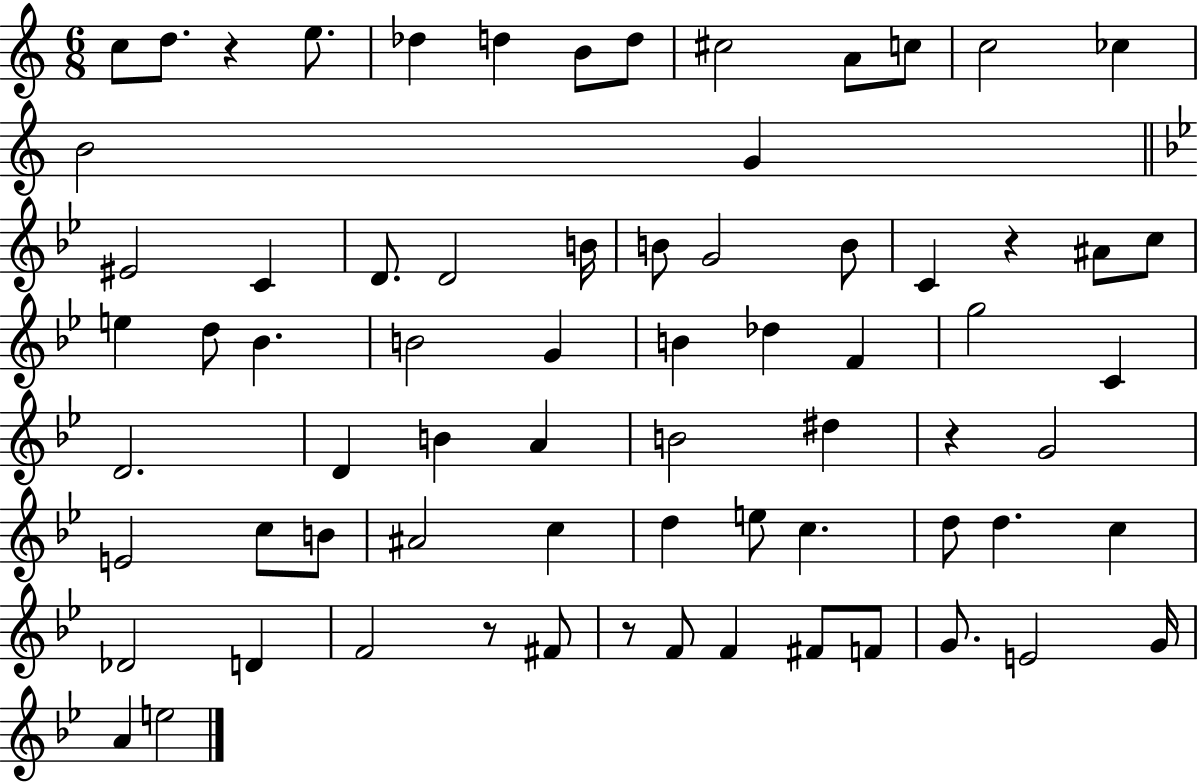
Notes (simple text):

C5/e D5/e. R/q E5/e. Db5/q D5/q B4/e D5/e C#5/h A4/e C5/e C5/h Cb5/q B4/h G4/q E#4/h C4/q D4/e. D4/h B4/s B4/e G4/h B4/e C4/q R/q A#4/e C5/e E5/q D5/e Bb4/q. B4/h G4/q B4/q Db5/q F4/q G5/h C4/q D4/h. D4/q B4/q A4/q B4/h D#5/q R/q G4/h E4/h C5/e B4/e A#4/h C5/q D5/q E5/e C5/q. D5/e D5/q. C5/q Db4/h D4/q F4/h R/e F#4/e R/e F4/e F4/q F#4/e F4/e G4/e. E4/h G4/s A4/q E5/h